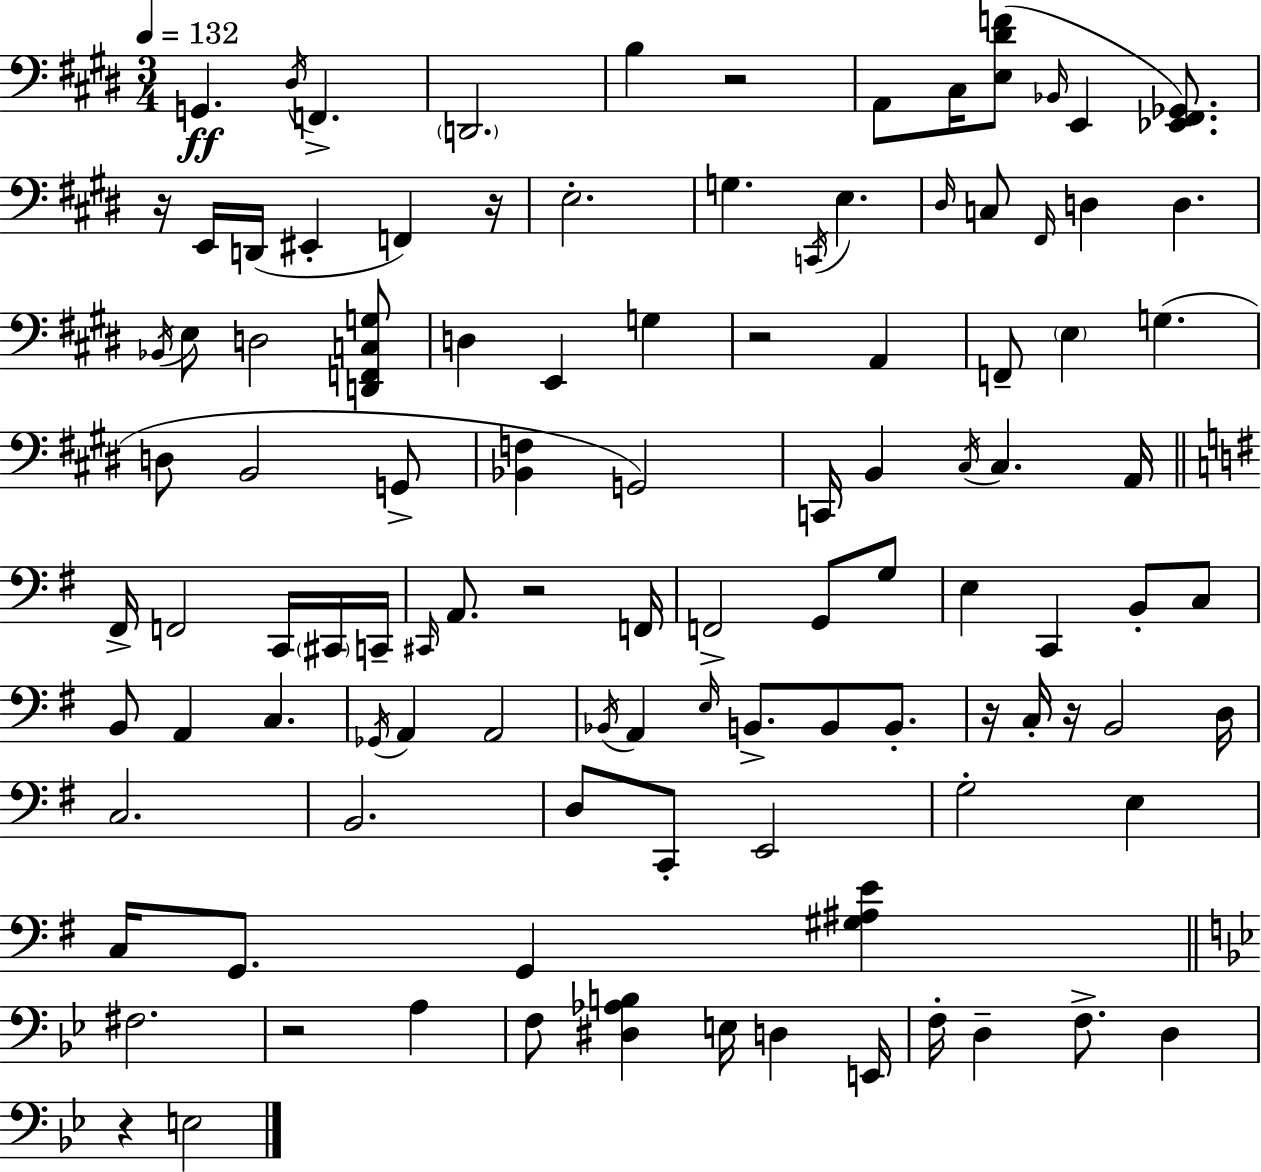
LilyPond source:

{
  \clef bass
  \numericTimeSignature
  \time 3/4
  \key e \major
  \tempo 4 = 132
  g,4.\ff \acciaccatura { dis16 } f,4.-> | \parenthesize d,2. | b4 r2 | a,8 cis16 <e dis' f'>8( \grace { bes,16 } e,4 <ees, fis, ges,>8.) | \break r16 e,16 d,16( eis,4-. f,4) r16 | e2.-. | g4. \acciaccatura { c,16 } e4. | \grace { dis16 } c8 \grace { fis,16 } d4 d4. | \break \acciaccatura { bes,16 } e8 d2 <d, f, c g>8 | d4 e,4 g4 | r2 a,4 | f,8-- \parenthesize e4 g4.( | \break d8 b,2 g,8-> | <bes, f>4 g,2) | c,16 b,4 \acciaccatura { cis16 } cis4. a,16 | \bar "||" \break \key g \major fis,16-> f,2 c,16 \parenthesize cis,16 c,16-- | \grace { cis,16 } a,8. r2 f,16 | f,2-> g,8 g8 | e4 c,4 b,8-. c8 | \break b,8 a,4 c4. | \acciaccatura { ges,16 } a,4 a,2 | \acciaccatura { bes,16 } a,4 \grace { e16 } b,8.-> b,8 b,8.-. | r16 c16-. r16 b,2 d16 | \break c2. | b,2. | d8 c,8-. e,2 | g2-. e4 | \break c16 g,8. g,4 <gis ais e'>4 | \bar "||" \break \key g \minor fis2. | r2 a4 | f8 <dis aes b>4 e16 d4 e,16 | f16-. d4-- f8.-> d4 | \break r4 e2 | \bar "|."
}